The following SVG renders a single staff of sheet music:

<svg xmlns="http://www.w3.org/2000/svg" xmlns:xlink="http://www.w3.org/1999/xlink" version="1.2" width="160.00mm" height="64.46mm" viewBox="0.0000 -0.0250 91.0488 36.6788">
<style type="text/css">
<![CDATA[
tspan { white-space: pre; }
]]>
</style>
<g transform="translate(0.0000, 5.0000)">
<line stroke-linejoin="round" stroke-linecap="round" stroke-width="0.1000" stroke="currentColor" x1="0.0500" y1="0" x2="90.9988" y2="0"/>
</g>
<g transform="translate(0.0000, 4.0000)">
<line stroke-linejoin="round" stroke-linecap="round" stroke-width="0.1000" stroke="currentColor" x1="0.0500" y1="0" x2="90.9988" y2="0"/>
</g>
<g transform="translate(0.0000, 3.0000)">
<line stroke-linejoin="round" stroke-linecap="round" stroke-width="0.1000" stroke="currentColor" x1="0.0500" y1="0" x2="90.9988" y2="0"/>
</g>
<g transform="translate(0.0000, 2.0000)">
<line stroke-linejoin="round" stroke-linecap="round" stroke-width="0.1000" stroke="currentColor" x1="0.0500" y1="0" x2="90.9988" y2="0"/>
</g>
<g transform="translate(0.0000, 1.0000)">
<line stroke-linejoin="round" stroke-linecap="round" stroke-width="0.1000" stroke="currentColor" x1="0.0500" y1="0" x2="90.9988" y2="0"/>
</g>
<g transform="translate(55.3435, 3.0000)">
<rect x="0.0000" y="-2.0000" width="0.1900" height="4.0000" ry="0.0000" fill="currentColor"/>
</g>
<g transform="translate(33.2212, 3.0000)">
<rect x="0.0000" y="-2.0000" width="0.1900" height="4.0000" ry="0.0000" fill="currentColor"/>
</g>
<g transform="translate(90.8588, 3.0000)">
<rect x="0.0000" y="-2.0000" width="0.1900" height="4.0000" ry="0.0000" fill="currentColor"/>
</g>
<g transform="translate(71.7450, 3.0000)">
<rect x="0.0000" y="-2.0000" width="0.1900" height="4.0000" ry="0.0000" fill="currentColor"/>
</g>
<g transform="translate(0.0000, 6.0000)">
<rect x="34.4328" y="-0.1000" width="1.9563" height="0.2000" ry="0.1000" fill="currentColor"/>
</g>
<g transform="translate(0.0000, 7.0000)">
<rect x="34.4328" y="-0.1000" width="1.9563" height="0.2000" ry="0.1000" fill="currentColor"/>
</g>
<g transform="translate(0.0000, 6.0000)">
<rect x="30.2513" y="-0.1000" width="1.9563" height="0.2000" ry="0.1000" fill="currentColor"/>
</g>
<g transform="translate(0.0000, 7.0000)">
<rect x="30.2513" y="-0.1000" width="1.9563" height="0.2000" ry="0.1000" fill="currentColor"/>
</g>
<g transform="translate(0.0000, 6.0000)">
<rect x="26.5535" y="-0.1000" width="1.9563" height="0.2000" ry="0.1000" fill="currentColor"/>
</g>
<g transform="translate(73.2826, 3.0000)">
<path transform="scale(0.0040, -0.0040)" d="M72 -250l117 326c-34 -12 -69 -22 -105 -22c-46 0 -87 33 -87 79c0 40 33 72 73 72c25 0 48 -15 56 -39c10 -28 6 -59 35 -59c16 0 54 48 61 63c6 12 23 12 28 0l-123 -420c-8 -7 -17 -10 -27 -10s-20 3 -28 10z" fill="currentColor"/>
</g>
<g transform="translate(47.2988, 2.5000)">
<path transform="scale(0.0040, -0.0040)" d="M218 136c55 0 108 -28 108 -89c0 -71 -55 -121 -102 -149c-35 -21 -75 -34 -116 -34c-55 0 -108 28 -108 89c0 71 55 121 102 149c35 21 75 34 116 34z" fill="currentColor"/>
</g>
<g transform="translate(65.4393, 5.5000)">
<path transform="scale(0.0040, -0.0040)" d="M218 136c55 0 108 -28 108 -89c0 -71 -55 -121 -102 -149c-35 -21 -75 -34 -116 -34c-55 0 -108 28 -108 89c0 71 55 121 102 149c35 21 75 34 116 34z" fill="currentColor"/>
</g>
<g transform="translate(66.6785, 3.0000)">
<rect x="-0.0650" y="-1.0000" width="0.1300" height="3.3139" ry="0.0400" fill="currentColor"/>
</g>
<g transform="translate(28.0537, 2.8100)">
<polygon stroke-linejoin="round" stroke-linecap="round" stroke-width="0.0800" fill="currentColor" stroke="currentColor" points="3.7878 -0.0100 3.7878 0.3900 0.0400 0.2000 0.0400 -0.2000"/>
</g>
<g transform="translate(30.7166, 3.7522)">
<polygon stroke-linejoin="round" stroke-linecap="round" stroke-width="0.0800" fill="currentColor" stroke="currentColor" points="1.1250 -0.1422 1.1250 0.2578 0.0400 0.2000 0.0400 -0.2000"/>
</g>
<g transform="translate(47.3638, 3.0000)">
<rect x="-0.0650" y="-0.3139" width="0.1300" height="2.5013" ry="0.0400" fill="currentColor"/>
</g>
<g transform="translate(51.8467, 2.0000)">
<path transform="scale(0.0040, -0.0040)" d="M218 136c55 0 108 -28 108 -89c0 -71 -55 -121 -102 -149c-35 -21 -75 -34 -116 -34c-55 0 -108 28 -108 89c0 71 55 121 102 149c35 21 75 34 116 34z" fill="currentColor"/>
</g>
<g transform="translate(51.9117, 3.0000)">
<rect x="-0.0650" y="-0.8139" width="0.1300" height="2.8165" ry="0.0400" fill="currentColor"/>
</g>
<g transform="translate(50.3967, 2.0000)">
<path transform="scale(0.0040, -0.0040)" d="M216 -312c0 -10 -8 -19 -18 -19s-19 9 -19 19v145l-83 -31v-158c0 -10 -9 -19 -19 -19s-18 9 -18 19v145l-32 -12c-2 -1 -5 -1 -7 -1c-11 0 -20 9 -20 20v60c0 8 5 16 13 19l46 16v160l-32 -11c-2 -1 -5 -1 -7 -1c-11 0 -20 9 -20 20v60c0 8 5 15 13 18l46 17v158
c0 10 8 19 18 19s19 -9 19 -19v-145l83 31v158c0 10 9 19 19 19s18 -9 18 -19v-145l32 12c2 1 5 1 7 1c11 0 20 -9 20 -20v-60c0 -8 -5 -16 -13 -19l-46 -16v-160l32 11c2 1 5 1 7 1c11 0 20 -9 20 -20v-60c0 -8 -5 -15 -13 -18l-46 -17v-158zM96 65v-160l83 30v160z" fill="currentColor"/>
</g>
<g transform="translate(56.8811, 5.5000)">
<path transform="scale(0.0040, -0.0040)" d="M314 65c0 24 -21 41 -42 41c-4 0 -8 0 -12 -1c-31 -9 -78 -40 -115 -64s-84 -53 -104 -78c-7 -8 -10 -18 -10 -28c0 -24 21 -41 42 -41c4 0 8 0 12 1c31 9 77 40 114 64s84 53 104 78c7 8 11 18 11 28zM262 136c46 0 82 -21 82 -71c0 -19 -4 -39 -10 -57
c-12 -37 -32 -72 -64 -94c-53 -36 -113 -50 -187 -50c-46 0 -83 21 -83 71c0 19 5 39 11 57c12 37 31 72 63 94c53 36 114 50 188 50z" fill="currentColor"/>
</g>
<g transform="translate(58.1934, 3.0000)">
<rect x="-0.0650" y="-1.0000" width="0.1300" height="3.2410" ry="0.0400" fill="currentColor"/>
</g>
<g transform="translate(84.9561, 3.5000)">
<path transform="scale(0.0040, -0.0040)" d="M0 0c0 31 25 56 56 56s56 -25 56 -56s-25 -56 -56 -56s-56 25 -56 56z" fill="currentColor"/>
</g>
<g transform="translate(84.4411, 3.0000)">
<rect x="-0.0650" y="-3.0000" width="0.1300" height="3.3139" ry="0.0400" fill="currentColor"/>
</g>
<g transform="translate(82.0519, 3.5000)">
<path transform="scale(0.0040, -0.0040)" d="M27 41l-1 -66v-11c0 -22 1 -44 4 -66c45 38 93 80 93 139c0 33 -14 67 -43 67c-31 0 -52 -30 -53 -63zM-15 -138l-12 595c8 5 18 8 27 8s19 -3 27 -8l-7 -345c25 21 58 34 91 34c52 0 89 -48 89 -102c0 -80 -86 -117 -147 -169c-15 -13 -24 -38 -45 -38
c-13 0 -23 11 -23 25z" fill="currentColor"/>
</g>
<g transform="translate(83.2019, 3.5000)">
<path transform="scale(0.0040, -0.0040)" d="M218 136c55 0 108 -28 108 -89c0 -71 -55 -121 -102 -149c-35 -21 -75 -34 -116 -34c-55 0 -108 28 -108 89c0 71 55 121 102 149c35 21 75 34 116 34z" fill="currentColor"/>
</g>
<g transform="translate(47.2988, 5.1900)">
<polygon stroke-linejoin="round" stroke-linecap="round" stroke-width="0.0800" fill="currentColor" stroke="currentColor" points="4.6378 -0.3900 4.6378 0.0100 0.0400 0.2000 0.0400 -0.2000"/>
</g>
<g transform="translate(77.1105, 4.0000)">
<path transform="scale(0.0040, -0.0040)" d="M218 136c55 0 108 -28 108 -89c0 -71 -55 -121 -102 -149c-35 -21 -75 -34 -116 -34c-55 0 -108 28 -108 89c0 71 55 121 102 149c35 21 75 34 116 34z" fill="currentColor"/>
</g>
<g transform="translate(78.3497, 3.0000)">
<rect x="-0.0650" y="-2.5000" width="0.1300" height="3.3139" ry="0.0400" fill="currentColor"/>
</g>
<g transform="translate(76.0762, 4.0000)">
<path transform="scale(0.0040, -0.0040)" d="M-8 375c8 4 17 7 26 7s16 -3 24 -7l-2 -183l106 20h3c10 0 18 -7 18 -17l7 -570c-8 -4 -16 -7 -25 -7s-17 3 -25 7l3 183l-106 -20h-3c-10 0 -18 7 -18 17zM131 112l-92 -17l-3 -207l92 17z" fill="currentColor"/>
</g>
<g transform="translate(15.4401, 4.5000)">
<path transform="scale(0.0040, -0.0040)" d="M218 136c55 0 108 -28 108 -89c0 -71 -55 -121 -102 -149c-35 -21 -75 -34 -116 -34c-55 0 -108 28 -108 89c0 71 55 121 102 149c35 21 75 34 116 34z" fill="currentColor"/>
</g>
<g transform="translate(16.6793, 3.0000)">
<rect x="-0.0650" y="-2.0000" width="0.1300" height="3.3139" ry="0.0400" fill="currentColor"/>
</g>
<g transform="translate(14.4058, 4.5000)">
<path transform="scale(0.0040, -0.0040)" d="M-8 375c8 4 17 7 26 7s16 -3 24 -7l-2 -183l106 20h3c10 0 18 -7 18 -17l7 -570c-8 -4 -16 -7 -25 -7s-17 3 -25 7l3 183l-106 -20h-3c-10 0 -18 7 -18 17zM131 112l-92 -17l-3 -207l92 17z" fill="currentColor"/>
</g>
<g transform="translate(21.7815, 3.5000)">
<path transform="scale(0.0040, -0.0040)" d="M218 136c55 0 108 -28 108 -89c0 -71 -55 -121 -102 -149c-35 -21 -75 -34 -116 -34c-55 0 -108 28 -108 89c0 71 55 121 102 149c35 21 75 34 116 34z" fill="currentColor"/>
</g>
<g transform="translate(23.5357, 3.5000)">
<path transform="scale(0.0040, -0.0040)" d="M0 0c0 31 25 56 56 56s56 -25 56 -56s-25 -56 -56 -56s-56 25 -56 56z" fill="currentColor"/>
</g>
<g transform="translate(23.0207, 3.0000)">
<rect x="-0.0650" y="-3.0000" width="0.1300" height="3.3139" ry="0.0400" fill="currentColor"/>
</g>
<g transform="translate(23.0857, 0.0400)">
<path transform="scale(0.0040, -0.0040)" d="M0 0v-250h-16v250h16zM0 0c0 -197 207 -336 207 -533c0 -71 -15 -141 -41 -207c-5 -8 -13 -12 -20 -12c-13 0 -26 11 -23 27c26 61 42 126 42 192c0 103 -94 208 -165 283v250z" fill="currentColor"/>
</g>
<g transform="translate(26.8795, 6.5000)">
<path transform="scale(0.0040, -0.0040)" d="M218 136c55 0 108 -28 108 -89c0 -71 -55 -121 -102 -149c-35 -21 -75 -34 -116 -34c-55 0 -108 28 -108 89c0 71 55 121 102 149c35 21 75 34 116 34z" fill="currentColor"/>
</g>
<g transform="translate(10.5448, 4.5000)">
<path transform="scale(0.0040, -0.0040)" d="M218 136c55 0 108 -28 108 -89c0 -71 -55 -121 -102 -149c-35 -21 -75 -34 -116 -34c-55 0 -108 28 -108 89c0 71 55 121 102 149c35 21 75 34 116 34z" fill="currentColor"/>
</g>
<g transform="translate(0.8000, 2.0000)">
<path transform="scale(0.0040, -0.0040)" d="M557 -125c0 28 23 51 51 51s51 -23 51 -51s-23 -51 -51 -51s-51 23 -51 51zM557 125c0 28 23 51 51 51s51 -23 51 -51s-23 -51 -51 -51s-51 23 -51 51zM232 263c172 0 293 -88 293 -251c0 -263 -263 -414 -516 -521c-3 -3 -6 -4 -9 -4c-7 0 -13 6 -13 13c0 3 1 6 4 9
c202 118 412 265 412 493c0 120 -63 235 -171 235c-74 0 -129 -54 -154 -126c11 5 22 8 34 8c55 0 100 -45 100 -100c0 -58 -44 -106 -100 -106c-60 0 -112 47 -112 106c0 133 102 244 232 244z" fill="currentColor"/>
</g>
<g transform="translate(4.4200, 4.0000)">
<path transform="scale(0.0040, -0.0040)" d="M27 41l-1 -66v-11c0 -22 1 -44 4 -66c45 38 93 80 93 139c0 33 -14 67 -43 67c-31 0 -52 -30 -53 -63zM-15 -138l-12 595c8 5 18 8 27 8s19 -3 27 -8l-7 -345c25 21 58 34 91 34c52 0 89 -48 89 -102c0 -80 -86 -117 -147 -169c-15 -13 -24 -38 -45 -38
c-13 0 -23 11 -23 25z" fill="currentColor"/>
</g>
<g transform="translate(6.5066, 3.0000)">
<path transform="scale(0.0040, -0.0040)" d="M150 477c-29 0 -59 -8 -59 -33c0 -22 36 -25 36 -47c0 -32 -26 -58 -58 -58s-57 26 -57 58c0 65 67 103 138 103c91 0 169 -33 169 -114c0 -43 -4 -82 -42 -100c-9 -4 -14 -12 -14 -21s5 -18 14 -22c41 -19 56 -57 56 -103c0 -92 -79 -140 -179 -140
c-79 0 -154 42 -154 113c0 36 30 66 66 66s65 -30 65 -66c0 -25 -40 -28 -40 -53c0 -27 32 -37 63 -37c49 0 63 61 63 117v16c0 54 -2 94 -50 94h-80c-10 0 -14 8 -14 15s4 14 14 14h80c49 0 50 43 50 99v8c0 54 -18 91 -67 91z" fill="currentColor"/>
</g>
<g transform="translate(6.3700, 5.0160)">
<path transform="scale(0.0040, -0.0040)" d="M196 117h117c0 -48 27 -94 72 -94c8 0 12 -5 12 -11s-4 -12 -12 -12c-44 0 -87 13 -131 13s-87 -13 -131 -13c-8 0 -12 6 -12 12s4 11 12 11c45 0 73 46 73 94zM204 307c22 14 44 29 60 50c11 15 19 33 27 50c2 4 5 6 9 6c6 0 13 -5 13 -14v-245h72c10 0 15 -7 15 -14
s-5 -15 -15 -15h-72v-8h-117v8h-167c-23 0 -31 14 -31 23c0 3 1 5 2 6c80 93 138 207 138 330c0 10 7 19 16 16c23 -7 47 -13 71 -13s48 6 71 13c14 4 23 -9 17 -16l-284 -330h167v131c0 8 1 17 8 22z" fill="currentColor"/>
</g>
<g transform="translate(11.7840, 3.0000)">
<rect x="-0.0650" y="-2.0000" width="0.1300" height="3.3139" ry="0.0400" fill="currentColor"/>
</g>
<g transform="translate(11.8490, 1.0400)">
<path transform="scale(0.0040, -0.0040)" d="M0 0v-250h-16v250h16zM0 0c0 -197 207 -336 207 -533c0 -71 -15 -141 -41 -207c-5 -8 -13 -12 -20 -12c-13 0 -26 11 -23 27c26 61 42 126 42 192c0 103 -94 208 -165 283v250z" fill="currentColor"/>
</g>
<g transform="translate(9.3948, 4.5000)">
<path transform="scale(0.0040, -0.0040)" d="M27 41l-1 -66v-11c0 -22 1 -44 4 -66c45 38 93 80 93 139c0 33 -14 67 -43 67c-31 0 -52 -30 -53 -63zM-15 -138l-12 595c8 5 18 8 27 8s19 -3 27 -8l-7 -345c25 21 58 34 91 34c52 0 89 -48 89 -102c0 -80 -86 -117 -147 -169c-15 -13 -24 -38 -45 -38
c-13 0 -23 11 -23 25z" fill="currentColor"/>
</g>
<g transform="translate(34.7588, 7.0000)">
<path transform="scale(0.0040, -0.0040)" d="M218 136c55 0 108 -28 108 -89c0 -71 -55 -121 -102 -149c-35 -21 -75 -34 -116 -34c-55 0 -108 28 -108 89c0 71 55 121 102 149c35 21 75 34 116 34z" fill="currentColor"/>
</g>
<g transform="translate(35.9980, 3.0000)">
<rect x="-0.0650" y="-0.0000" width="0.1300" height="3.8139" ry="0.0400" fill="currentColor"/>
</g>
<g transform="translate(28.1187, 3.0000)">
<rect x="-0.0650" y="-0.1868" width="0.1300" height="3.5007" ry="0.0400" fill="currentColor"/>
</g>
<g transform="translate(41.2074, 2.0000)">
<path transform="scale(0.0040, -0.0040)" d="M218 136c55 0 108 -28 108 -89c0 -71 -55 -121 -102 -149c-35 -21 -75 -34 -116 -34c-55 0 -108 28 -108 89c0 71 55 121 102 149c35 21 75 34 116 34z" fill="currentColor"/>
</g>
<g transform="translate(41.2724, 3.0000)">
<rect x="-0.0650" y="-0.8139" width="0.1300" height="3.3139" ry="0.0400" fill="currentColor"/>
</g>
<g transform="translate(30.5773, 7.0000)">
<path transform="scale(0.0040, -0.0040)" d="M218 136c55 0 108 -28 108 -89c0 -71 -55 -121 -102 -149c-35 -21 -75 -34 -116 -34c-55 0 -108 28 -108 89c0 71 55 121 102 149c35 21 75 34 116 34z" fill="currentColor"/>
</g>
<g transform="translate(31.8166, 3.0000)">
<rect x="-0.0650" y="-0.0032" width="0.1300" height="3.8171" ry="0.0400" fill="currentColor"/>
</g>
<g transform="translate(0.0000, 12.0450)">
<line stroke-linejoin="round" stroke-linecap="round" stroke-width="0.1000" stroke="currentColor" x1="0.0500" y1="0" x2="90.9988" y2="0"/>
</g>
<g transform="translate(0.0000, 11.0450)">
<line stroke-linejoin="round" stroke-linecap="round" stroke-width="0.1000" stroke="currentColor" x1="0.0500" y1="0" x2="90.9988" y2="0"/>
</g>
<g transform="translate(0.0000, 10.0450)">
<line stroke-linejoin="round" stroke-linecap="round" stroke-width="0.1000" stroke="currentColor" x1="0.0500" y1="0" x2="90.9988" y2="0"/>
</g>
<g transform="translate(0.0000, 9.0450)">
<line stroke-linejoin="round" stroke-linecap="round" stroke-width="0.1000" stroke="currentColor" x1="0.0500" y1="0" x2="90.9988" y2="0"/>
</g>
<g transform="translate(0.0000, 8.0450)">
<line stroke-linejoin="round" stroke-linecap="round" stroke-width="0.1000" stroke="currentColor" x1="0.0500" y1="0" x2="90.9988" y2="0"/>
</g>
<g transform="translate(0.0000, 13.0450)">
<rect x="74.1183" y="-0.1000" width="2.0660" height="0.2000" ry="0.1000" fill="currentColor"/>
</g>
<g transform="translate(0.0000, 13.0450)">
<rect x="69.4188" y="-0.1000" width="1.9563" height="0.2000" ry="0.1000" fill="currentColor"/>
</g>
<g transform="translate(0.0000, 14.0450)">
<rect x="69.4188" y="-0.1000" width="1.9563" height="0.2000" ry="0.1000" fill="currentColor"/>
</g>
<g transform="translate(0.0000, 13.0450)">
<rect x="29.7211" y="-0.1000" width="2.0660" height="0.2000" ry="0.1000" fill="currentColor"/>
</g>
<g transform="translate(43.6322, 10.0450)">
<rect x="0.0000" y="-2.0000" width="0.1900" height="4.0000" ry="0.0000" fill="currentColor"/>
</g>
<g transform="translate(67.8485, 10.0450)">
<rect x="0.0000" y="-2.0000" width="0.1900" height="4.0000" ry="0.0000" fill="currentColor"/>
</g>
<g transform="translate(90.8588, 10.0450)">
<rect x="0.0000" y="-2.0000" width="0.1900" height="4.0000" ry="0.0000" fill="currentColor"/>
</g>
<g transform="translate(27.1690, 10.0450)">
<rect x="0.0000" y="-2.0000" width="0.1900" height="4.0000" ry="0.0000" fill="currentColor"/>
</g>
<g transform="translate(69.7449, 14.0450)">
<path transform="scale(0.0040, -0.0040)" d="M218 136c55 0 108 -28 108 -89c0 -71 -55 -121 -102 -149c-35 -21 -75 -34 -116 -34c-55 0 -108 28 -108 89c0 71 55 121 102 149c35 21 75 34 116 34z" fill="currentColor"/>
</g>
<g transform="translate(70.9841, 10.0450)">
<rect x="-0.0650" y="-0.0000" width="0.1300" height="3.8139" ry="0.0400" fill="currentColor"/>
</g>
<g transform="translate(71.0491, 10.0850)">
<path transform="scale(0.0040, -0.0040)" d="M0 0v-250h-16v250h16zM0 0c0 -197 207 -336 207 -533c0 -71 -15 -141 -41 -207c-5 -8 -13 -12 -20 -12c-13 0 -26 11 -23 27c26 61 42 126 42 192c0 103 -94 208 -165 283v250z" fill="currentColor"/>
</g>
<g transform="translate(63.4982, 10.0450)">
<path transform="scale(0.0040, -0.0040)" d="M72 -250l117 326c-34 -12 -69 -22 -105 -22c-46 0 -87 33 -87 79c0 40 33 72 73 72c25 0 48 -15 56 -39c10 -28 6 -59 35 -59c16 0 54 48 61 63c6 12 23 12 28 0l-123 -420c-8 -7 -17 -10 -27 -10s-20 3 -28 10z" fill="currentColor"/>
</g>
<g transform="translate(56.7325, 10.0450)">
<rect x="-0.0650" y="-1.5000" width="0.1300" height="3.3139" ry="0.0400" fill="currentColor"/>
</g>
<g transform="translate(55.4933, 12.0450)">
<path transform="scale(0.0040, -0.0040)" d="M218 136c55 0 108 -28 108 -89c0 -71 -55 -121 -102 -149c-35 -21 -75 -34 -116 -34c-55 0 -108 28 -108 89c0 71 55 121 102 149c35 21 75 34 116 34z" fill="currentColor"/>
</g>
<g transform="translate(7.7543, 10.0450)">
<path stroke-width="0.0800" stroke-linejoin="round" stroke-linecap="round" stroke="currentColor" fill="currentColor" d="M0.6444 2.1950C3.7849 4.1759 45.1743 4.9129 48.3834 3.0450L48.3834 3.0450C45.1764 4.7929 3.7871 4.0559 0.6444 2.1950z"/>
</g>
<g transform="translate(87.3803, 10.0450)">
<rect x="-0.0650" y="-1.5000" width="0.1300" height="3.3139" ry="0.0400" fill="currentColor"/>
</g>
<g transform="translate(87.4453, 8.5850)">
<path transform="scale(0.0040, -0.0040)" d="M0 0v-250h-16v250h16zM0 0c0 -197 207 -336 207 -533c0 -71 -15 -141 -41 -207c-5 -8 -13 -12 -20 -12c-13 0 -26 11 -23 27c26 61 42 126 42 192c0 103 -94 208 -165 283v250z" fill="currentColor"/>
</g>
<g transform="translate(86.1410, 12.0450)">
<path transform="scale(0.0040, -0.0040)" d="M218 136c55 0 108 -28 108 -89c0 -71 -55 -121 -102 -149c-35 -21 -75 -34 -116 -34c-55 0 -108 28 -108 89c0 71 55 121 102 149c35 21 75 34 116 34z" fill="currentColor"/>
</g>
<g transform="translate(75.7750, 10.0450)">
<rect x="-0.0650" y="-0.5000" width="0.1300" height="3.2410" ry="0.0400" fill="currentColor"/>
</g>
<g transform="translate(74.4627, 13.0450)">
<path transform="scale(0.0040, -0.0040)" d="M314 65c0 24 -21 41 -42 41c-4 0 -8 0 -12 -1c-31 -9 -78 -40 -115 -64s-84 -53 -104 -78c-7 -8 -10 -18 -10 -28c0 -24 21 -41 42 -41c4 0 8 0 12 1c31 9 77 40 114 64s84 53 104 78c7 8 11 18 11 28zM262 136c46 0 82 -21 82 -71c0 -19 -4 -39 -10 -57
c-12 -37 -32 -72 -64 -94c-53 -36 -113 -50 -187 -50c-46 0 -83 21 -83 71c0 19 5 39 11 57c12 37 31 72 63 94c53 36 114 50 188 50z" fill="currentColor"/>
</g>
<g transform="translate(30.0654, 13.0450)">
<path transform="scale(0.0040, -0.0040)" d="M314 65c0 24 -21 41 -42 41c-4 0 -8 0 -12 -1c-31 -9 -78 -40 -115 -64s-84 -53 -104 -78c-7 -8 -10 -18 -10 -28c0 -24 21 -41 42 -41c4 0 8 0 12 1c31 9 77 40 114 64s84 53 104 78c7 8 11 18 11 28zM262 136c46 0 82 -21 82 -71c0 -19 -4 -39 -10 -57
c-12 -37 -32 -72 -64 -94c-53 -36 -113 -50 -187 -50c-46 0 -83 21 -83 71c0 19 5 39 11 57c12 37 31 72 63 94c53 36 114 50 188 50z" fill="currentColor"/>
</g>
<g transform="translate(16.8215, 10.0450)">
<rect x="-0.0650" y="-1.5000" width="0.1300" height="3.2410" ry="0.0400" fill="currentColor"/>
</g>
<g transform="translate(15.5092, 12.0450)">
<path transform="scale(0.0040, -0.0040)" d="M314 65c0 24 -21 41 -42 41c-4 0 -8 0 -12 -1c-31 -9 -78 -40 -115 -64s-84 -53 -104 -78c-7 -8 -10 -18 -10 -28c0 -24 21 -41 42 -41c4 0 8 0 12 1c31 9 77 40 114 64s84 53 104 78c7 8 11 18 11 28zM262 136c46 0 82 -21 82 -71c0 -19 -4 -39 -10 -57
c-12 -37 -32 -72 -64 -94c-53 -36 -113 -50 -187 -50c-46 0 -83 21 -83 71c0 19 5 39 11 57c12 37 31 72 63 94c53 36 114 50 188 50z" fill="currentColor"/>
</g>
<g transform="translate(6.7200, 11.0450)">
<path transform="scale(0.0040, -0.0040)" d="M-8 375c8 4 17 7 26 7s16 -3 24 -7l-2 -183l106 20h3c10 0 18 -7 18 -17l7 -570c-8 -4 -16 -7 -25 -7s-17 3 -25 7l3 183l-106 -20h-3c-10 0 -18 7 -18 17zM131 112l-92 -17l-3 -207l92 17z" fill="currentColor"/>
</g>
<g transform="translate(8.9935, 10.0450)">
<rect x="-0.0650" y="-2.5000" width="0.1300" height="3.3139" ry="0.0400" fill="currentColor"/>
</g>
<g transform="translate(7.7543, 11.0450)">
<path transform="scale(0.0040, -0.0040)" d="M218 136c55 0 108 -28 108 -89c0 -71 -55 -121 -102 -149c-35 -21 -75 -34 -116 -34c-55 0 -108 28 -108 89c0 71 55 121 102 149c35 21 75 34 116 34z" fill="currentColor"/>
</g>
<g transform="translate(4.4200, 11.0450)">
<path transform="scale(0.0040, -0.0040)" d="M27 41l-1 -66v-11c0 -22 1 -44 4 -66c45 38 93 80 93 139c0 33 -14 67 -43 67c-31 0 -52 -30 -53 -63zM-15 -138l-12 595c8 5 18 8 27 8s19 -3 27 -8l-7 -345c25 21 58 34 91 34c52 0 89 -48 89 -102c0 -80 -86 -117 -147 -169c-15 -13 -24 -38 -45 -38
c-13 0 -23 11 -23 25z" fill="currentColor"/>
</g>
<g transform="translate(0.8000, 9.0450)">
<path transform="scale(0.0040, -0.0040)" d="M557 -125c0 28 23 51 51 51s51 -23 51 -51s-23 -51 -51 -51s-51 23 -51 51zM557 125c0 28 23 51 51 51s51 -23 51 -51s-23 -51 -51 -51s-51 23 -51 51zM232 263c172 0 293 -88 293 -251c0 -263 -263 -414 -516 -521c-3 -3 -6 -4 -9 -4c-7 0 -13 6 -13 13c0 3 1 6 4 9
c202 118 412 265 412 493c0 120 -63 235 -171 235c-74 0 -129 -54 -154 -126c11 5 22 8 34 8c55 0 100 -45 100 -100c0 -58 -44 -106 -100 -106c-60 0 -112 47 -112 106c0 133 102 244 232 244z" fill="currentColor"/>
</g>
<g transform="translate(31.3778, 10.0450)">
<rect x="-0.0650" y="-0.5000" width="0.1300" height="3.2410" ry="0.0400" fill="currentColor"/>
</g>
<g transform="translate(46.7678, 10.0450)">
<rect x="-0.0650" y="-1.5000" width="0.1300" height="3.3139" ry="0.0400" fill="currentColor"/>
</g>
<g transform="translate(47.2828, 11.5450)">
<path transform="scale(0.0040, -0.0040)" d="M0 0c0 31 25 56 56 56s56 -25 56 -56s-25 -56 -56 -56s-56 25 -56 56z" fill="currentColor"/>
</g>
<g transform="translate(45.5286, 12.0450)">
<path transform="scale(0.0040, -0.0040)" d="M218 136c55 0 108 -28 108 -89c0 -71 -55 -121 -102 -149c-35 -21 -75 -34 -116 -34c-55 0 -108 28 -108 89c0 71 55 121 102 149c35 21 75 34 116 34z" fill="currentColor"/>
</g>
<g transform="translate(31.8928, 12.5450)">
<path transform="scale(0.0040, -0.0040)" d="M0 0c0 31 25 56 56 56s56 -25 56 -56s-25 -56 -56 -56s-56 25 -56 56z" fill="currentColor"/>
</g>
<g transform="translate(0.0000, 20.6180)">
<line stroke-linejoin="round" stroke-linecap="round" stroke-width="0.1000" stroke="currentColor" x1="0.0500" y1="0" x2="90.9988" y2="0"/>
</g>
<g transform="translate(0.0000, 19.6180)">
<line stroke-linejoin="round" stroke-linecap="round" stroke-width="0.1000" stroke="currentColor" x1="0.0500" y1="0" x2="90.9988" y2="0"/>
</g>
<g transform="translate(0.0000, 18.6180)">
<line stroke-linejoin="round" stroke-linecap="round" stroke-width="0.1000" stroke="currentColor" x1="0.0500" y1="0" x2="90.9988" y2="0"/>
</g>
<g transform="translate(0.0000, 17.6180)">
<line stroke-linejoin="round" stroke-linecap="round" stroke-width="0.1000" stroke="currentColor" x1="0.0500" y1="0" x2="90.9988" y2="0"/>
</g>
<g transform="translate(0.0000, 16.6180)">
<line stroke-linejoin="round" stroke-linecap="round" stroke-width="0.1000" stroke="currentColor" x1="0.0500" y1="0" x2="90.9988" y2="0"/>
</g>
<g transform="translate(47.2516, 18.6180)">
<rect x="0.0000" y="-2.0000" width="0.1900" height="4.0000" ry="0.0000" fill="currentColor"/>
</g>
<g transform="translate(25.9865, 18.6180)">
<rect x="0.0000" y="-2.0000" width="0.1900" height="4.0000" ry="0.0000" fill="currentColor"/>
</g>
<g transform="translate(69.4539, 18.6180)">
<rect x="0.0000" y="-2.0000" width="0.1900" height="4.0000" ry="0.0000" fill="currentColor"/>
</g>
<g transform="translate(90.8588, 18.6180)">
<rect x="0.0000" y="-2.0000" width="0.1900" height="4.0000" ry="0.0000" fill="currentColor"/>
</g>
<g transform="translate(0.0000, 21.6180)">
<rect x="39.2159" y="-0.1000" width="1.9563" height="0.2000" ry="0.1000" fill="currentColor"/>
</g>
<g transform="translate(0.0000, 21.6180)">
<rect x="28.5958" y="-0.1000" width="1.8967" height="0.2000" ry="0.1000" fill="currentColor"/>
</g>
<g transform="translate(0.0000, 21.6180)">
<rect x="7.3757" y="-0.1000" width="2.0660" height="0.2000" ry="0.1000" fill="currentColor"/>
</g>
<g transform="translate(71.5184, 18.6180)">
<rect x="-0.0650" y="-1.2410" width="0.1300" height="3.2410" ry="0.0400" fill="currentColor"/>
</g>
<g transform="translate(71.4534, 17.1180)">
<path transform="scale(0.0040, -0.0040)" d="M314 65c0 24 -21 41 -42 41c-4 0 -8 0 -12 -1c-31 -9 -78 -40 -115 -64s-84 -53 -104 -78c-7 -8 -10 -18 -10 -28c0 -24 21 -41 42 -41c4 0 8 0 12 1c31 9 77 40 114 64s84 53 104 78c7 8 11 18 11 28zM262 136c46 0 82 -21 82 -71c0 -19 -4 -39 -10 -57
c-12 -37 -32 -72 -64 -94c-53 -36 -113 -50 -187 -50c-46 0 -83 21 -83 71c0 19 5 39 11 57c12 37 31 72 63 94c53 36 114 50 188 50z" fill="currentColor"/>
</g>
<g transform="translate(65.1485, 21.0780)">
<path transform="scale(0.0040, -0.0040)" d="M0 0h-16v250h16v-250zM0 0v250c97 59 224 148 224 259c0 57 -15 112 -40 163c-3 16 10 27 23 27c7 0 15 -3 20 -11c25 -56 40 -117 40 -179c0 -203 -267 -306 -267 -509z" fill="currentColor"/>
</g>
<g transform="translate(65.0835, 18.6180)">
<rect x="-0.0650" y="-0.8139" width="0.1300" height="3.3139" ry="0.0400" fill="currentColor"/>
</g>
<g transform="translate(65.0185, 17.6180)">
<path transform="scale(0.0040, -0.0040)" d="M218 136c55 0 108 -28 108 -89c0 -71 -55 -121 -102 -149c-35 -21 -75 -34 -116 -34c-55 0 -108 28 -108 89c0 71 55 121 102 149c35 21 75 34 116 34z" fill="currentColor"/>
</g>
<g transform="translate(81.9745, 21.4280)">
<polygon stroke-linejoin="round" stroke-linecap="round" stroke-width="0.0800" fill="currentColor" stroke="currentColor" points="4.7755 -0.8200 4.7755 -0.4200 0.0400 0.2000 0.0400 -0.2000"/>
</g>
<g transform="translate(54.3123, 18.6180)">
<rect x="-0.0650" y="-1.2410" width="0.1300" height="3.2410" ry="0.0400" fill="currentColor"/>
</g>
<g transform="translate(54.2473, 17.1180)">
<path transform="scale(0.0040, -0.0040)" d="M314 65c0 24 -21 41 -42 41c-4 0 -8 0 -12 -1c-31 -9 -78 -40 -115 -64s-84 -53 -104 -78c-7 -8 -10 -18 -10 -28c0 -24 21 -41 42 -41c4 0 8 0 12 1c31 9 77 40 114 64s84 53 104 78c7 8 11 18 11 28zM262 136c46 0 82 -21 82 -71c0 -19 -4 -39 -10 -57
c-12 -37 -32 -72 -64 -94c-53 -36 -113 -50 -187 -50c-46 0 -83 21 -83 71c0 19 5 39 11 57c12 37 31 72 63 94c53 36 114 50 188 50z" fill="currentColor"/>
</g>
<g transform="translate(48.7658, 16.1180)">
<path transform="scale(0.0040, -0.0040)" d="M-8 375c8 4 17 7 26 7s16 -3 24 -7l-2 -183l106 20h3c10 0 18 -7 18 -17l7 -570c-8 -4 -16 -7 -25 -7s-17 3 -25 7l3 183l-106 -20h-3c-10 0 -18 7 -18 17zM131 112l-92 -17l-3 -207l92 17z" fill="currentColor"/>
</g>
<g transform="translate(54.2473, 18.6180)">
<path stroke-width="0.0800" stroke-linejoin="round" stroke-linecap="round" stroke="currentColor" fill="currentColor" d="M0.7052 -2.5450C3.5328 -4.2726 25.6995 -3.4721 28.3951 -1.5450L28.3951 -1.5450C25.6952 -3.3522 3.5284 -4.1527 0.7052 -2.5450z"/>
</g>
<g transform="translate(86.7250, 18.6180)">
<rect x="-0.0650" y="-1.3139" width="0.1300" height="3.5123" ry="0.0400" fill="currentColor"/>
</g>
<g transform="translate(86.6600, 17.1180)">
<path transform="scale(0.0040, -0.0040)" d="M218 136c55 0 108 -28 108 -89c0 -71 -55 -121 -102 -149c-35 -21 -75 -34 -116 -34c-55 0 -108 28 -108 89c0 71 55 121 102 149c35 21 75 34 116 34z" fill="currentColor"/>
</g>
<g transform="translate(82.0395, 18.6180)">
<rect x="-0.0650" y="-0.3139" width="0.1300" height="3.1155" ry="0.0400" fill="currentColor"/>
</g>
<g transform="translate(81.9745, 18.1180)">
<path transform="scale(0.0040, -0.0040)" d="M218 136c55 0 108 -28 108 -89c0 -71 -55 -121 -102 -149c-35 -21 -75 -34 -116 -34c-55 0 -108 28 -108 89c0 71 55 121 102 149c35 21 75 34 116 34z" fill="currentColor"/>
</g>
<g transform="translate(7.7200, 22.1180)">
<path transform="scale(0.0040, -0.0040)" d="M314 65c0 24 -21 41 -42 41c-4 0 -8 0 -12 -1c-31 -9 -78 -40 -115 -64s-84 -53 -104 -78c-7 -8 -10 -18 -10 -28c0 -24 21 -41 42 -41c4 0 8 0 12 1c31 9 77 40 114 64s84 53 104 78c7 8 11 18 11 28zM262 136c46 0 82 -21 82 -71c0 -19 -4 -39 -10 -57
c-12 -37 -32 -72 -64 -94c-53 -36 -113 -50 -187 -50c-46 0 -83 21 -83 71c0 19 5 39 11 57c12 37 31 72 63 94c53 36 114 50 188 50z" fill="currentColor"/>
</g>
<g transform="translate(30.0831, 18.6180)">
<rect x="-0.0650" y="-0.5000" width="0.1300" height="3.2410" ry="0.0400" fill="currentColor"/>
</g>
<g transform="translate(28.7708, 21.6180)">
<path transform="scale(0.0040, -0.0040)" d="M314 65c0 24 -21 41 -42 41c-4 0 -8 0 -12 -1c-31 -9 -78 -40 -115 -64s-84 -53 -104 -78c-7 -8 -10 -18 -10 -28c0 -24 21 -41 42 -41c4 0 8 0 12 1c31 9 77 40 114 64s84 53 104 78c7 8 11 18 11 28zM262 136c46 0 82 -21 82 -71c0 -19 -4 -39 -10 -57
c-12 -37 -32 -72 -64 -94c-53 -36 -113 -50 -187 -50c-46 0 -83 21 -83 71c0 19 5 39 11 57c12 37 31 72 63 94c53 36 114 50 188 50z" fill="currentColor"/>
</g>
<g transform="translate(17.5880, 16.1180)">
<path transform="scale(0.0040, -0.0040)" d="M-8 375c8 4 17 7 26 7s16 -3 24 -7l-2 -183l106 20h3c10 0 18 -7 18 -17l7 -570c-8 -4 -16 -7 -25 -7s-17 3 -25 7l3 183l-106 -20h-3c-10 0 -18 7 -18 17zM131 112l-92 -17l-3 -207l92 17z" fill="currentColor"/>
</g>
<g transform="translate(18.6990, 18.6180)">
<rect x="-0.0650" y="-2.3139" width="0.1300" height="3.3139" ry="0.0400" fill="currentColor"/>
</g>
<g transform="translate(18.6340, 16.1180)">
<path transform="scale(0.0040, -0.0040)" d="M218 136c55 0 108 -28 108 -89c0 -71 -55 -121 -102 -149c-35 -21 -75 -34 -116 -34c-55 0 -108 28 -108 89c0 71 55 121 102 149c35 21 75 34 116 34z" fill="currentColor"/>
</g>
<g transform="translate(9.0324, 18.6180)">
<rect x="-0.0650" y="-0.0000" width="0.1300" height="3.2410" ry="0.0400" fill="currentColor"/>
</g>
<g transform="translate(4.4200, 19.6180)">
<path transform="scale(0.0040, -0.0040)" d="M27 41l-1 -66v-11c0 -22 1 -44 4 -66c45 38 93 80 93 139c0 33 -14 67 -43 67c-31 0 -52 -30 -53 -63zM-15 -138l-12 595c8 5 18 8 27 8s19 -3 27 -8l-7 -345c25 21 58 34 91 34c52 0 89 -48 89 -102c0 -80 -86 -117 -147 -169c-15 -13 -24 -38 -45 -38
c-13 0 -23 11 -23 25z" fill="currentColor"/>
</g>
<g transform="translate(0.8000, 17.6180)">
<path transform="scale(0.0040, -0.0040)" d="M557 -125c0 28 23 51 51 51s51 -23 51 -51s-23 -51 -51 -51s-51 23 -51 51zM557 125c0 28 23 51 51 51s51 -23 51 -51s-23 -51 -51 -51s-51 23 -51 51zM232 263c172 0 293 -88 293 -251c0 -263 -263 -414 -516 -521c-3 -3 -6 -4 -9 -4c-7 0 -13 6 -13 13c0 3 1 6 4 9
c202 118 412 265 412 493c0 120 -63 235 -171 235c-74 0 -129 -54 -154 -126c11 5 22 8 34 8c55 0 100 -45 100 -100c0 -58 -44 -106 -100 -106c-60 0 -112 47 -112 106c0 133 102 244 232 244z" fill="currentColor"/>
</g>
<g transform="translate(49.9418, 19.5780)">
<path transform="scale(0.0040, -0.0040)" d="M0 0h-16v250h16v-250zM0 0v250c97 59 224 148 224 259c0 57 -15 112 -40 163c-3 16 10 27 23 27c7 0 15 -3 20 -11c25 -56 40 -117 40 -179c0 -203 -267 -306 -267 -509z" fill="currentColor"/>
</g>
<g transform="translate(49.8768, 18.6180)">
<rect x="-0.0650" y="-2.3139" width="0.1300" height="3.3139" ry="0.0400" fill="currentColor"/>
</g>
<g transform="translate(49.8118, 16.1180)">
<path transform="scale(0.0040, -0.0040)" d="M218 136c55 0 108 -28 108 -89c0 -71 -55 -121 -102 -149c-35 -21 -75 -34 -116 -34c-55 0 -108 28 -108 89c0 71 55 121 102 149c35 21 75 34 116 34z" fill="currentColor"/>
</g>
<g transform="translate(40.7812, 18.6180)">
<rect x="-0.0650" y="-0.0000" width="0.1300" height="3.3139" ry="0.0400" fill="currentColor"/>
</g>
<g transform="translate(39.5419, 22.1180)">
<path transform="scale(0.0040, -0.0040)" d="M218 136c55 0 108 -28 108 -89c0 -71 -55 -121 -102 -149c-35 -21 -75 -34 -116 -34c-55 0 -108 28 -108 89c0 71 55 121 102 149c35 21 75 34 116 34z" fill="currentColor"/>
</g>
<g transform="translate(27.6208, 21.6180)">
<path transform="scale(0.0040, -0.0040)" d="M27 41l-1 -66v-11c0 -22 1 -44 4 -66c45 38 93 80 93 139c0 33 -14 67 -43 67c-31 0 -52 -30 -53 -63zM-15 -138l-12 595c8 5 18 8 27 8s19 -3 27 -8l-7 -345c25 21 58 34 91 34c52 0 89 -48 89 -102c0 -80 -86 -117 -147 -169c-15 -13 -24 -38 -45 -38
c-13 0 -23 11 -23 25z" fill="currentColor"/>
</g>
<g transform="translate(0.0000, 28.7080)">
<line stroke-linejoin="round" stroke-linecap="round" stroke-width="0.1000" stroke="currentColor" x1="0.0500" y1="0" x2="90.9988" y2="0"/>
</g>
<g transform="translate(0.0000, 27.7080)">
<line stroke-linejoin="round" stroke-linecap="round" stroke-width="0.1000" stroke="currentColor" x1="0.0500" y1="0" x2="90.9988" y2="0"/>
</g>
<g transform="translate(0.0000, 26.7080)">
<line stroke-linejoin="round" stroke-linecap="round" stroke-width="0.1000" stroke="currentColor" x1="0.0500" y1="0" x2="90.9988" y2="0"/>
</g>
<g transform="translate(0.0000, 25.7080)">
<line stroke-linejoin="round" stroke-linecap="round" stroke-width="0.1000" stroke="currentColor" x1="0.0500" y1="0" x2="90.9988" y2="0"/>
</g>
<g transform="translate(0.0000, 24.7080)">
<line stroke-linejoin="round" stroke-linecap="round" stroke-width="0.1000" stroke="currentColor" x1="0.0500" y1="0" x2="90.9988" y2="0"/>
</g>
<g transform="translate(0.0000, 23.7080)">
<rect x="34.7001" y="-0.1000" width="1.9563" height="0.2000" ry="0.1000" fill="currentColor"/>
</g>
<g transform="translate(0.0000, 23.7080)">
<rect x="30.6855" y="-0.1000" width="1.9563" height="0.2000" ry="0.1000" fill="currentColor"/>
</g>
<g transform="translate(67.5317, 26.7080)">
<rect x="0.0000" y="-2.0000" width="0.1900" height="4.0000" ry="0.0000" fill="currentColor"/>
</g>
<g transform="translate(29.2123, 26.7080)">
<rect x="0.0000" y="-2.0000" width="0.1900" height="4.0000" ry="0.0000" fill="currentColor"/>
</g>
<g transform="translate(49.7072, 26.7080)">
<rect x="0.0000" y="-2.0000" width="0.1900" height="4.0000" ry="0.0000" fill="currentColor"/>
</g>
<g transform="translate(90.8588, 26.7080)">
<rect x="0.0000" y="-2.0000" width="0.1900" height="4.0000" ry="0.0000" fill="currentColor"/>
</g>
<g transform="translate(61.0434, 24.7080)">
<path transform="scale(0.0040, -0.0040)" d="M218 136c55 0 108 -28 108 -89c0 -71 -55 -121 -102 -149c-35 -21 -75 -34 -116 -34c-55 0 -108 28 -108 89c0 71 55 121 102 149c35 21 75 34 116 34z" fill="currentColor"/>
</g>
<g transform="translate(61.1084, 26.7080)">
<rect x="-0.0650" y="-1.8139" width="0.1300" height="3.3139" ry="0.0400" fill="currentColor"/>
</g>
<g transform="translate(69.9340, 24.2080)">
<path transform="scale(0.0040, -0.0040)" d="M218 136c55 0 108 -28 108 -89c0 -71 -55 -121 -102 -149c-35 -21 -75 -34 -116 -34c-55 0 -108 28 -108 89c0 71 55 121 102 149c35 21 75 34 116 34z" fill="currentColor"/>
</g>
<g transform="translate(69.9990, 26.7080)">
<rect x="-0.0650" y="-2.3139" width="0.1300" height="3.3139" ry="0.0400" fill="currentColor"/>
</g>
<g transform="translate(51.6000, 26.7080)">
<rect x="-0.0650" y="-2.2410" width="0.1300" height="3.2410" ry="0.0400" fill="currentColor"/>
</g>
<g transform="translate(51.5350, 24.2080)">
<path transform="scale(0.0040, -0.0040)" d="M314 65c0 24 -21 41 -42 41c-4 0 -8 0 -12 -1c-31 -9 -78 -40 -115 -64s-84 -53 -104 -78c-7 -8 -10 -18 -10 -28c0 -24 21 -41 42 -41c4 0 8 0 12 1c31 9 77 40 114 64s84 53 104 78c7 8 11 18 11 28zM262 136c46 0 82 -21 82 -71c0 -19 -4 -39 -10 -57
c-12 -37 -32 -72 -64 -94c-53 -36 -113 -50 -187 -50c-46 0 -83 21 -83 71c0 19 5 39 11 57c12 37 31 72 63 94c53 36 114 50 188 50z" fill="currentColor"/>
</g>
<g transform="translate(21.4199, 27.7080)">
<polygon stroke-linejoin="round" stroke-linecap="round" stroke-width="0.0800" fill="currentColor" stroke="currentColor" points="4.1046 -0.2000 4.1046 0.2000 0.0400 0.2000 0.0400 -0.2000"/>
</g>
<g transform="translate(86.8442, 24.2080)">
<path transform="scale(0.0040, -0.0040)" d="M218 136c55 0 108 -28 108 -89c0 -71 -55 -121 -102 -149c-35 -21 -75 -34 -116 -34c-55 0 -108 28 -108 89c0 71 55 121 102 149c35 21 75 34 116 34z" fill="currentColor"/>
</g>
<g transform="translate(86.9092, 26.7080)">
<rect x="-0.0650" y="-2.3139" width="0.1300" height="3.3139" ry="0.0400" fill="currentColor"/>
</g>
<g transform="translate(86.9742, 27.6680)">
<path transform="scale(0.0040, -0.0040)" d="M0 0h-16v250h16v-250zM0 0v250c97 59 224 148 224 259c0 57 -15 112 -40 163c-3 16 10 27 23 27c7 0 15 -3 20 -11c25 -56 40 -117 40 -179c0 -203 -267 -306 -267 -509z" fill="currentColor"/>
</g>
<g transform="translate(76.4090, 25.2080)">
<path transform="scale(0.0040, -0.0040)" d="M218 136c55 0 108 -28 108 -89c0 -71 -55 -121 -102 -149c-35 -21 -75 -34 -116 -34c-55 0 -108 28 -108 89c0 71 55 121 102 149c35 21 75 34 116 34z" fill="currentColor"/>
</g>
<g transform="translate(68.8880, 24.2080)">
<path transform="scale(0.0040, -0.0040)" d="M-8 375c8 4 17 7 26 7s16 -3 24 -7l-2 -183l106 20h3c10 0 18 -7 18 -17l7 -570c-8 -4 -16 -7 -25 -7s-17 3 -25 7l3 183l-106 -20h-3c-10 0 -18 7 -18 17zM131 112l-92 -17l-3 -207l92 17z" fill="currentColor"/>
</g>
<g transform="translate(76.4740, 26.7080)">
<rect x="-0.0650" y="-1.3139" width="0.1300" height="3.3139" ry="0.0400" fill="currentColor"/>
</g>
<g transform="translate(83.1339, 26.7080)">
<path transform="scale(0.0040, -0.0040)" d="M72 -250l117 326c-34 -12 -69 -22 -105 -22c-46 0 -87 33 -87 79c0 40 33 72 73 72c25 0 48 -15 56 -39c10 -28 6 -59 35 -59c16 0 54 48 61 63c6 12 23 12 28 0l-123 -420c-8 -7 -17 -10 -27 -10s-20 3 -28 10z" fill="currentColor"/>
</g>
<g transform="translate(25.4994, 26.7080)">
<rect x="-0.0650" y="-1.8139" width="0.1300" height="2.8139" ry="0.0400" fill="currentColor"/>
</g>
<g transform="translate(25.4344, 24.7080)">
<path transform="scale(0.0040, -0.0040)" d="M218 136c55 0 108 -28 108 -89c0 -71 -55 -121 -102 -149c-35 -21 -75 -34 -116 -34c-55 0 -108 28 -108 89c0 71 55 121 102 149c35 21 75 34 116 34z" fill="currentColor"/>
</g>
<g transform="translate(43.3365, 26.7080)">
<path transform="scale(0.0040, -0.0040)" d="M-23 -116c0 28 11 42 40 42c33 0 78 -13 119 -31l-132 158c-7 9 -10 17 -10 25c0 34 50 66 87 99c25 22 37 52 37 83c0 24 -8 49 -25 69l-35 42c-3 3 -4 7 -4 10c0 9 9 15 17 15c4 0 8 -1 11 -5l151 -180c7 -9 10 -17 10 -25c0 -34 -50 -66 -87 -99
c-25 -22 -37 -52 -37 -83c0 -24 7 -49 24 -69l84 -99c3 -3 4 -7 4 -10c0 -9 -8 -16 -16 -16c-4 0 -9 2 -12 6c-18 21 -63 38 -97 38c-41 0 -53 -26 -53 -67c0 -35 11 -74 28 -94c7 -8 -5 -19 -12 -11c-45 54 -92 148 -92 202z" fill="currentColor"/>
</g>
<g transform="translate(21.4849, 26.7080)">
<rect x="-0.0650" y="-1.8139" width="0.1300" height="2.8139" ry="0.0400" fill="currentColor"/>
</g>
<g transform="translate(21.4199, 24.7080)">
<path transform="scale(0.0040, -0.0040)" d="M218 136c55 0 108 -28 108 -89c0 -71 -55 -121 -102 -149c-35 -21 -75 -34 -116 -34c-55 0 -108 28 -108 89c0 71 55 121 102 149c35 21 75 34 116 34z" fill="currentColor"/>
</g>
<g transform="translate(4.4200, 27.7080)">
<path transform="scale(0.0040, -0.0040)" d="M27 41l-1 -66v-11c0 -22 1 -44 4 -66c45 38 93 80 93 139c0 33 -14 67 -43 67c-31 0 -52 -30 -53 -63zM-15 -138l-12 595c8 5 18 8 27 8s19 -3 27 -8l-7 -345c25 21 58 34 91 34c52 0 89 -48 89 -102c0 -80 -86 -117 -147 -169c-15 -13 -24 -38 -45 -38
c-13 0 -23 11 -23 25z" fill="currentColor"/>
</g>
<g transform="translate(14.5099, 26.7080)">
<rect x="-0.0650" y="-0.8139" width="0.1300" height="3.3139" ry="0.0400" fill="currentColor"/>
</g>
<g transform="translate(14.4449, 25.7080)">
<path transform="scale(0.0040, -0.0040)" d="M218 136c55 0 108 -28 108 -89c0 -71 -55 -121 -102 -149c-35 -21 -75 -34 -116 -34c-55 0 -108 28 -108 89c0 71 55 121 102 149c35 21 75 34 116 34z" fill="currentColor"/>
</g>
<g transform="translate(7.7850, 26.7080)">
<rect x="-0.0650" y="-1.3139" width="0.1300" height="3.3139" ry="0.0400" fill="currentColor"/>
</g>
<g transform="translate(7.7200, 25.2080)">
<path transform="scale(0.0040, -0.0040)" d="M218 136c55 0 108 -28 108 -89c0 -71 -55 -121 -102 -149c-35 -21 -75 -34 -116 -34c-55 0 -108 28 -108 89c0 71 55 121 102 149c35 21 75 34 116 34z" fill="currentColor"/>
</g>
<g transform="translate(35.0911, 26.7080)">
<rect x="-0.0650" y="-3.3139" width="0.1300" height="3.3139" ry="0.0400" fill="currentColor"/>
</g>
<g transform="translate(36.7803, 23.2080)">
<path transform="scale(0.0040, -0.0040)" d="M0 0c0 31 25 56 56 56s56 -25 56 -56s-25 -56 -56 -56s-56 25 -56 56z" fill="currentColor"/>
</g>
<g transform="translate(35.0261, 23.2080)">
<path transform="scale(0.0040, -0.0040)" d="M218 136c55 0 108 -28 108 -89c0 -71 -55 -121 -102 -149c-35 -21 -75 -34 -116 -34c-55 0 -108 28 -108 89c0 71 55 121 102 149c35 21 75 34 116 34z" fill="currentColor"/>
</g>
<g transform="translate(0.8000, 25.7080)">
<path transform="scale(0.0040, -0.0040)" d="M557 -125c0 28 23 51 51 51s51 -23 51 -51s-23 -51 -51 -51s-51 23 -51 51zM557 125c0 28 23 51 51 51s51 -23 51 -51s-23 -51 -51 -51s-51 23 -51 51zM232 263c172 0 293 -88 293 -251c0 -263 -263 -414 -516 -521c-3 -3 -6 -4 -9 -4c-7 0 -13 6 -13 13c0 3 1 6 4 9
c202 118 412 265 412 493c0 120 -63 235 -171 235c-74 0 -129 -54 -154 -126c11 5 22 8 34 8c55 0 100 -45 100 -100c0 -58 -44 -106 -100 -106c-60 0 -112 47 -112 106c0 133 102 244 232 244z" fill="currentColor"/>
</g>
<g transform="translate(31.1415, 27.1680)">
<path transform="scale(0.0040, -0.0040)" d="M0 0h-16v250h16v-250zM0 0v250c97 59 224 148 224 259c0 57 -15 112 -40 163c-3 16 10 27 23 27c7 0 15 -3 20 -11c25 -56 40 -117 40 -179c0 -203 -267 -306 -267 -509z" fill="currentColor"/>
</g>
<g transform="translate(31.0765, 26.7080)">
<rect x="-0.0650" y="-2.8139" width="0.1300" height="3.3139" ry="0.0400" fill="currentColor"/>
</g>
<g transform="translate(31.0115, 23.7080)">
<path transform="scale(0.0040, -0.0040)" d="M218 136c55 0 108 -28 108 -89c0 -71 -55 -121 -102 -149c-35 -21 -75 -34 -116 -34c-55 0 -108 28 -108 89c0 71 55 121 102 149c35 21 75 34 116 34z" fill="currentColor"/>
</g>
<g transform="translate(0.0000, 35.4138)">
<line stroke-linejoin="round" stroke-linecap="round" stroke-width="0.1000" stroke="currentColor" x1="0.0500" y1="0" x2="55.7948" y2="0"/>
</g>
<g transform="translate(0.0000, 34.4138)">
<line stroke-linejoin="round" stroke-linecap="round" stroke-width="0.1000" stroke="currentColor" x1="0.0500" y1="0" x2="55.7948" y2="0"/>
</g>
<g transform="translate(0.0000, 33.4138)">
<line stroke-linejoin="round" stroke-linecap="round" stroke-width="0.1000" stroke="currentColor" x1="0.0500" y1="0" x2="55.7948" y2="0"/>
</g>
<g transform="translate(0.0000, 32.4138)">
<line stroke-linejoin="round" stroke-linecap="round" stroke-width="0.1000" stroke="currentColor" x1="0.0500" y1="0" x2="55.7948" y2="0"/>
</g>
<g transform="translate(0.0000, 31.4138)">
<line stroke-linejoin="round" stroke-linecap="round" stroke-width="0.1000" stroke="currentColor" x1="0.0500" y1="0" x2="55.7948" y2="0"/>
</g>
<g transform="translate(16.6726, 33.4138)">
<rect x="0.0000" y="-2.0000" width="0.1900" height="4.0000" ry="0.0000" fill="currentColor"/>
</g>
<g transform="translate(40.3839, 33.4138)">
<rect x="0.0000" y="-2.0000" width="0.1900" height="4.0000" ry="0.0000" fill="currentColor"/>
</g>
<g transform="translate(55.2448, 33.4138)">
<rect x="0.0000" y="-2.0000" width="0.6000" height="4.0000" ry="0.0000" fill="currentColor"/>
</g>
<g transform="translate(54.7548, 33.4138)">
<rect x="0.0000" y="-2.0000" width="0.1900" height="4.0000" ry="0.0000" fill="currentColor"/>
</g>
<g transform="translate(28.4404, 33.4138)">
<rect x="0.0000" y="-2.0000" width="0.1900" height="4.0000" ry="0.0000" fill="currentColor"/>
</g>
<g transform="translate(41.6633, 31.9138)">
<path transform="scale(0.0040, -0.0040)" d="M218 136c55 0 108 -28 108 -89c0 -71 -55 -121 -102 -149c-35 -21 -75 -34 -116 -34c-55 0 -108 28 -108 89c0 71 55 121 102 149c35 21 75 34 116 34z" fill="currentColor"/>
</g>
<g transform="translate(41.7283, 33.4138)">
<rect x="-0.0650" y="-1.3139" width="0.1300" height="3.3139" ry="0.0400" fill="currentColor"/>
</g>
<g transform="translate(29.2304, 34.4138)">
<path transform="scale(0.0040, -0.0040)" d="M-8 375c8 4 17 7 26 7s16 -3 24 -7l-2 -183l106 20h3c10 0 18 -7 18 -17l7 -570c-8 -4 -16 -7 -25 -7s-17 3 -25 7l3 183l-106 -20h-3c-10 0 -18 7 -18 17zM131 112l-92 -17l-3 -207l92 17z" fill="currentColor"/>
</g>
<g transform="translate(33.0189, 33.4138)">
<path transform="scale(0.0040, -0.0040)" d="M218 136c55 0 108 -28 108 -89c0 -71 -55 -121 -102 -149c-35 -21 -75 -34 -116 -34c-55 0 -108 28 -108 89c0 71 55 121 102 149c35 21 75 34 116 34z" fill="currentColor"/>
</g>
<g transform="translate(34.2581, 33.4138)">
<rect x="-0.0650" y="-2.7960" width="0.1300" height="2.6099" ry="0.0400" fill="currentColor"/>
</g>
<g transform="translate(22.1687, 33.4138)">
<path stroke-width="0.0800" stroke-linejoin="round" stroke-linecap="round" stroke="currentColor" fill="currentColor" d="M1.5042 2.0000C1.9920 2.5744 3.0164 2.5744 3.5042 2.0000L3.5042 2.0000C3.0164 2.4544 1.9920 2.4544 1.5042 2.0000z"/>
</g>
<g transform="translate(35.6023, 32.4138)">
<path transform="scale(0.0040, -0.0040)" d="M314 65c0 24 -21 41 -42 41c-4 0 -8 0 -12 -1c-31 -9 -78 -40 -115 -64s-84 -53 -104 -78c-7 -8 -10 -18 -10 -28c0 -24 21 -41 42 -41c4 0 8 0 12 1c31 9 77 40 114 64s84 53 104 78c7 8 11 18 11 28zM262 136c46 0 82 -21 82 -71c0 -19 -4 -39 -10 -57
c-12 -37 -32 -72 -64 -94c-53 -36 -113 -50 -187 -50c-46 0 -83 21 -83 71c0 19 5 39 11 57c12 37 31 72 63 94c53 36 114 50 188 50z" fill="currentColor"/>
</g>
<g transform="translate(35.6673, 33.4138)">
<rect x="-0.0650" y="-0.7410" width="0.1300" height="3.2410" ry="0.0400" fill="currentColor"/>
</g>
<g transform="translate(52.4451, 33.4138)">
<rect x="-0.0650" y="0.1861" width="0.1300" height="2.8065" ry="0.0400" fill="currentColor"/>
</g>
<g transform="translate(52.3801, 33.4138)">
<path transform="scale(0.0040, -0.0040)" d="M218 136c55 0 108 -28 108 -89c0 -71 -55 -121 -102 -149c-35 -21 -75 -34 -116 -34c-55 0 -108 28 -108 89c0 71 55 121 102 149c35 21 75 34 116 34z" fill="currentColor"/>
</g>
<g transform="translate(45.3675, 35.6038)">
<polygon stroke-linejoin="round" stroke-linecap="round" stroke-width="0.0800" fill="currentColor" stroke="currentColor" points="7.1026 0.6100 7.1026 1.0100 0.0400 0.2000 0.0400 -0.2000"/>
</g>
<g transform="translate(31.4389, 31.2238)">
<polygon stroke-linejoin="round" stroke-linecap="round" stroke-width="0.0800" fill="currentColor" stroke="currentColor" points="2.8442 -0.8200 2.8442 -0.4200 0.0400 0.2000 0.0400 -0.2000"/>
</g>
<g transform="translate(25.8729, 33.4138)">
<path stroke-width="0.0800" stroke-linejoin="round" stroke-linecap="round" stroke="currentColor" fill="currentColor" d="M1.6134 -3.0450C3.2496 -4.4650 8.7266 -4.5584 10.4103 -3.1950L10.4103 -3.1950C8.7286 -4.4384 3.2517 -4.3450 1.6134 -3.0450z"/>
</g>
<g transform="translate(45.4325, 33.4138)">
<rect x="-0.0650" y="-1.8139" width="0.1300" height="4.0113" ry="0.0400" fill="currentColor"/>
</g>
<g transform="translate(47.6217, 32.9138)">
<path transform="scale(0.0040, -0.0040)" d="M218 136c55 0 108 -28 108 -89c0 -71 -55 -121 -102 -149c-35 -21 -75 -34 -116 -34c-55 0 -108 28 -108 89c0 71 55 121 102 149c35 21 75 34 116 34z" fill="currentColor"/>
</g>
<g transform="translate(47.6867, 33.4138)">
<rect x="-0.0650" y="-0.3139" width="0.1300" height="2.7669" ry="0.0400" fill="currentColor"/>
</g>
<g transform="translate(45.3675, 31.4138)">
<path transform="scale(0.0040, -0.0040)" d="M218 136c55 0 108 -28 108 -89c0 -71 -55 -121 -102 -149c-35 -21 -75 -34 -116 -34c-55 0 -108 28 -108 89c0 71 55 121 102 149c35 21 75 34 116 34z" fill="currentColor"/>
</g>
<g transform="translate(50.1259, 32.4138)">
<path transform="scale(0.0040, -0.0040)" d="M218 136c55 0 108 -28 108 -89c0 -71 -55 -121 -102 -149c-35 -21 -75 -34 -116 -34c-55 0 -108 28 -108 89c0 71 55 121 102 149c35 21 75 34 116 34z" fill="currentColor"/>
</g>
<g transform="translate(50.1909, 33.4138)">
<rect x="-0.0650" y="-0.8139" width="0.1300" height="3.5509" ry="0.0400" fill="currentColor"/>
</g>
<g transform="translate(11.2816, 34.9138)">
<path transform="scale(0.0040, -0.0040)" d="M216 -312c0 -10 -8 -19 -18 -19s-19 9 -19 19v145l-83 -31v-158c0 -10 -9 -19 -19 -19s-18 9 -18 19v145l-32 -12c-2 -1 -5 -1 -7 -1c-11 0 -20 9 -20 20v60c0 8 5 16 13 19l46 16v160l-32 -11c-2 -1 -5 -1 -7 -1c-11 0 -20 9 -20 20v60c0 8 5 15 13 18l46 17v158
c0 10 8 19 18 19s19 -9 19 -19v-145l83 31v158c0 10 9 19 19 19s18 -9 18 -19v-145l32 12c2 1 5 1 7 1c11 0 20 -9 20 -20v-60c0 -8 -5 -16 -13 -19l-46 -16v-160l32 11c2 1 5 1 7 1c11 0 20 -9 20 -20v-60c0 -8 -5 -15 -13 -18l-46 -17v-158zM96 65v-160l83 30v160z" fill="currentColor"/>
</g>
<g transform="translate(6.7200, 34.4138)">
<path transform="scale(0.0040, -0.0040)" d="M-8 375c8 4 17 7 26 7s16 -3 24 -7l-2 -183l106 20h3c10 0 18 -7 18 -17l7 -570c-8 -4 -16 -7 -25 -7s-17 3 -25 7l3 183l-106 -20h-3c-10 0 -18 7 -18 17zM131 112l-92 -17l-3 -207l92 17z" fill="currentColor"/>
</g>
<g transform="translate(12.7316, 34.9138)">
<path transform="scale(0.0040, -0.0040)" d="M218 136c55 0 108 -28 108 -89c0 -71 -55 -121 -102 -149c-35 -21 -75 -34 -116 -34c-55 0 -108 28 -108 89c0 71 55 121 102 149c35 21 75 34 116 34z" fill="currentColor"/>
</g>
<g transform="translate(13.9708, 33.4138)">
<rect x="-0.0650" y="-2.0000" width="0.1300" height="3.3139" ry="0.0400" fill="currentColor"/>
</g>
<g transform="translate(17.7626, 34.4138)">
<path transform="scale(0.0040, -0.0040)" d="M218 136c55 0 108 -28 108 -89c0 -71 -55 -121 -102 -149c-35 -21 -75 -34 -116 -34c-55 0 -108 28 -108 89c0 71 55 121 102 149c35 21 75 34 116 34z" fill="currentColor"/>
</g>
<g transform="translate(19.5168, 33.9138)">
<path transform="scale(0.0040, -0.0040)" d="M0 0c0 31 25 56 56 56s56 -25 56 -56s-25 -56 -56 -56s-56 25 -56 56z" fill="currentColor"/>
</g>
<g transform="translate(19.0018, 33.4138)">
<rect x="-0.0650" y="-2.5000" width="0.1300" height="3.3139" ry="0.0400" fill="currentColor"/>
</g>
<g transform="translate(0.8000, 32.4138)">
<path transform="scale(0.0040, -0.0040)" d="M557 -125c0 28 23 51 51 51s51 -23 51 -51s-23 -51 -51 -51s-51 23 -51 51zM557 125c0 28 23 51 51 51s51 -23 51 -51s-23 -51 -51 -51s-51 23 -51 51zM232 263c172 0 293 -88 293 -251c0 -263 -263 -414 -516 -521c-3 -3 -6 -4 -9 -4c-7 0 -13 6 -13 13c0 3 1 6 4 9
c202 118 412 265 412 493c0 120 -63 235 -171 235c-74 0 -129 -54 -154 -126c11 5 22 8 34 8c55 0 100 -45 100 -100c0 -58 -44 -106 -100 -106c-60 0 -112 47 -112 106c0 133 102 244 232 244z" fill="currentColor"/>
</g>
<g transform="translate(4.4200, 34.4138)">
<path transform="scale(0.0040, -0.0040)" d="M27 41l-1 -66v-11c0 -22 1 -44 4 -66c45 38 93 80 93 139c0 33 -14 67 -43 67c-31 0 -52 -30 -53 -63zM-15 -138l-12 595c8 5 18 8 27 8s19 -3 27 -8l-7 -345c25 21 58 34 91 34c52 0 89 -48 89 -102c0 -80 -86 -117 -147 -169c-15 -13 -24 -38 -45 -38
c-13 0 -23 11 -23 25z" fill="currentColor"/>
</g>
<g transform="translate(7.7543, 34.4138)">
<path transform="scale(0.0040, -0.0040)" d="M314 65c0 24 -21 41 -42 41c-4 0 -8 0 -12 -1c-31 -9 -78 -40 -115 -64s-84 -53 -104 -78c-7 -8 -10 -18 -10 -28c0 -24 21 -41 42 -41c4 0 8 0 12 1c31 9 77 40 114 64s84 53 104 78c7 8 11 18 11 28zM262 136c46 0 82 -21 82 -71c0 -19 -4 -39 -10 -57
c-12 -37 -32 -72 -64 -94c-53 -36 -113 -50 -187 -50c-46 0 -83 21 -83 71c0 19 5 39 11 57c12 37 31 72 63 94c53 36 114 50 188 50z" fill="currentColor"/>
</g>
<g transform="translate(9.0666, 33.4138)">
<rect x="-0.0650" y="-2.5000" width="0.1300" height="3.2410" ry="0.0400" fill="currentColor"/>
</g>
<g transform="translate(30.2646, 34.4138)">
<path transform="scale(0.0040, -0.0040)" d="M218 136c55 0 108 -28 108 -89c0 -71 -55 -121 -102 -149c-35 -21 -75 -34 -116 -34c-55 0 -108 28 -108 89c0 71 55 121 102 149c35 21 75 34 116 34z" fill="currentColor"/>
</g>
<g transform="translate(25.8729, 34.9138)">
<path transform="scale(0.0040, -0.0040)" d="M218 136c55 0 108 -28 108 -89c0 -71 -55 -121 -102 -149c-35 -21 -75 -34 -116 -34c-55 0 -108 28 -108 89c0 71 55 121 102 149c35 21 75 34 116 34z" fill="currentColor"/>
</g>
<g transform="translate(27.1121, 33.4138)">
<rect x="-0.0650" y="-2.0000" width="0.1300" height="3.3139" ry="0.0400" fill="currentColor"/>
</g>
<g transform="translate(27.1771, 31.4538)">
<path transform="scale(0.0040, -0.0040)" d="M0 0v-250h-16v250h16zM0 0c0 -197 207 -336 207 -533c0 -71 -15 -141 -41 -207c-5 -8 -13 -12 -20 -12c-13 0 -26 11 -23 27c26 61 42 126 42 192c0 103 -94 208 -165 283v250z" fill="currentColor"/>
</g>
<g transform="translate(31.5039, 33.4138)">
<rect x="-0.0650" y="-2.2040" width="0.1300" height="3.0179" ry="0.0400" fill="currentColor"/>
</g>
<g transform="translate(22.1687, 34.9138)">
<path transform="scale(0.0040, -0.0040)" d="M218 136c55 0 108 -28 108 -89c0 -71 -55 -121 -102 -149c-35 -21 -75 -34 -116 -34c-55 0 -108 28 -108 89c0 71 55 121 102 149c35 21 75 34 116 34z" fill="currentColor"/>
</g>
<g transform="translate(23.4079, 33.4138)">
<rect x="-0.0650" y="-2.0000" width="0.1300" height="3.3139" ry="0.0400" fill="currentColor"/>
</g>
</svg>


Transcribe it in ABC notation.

X:1
T:
M:3/4
L:1/8
K:F clef=bass
_A,, =A,,2 C,3/2 D,, C,,/2 | C,,2 F,2 E, ^F, | F,,4 F,,2 | z =B,,2 _C,3 |
(=B,,2 G,,4 | E,,6 | G,,3 G,,2) z | C,, E,,4 G,, |
D,,4 =B,2 | _E,,4 D,,2 | =B, (G,4 F, | G,4 E,) G, |
G,2 F,2 A, A, | C D3 z2 | B,4 A,2 | =B,2 G,2 z =B, |
=B,,4 ^A,,2 | B,,3 A,,2- (A,, | =B,, D, F,4) | G,2 A, E, F, D, |]